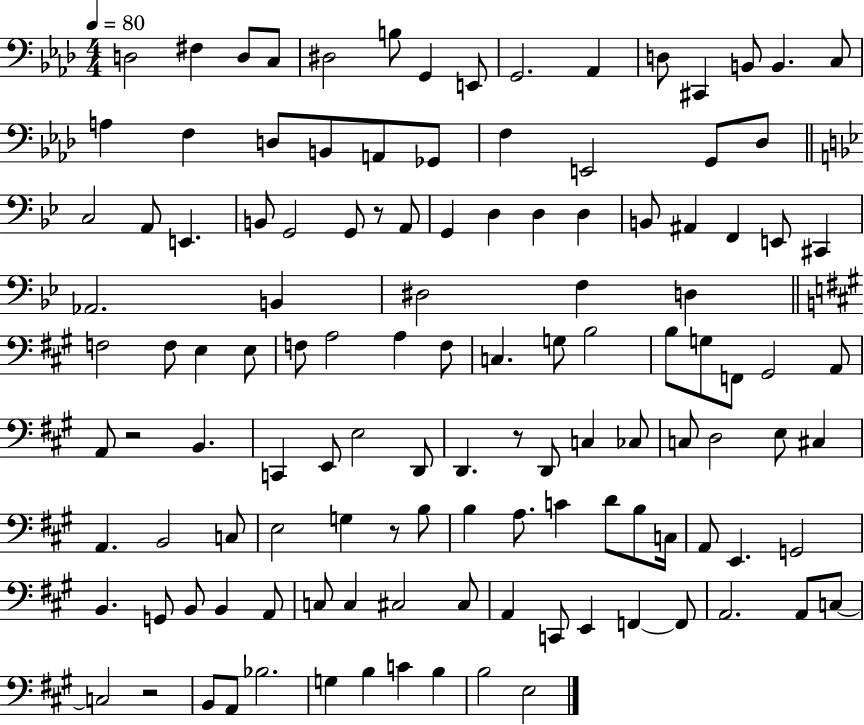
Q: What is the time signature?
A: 4/4